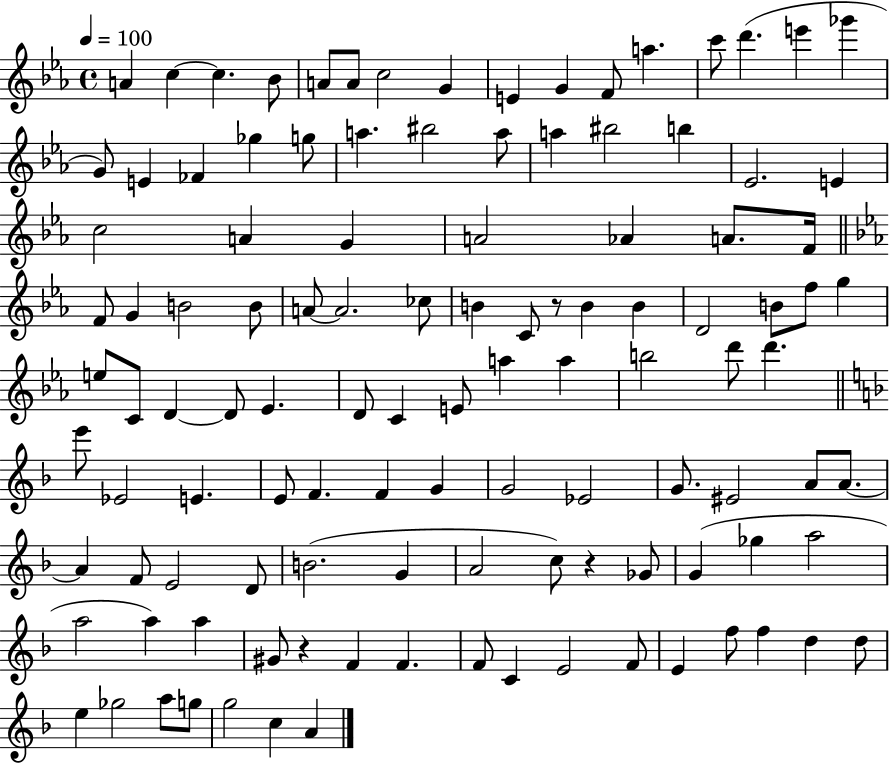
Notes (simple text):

A4/q C5/q C5/q. Bb4/e A4/e A4/e C5/h G4/q E4/q G4/q F4/e A5/q. C6/e D6/q. E6/q Gb6/q G4/e E4/q Fb4/q Gb5/q G5/e A5/q. B#5/h A5/e A5/q B#5/h B5/q Eb4/h. E4/q C5/h A4/q G4/q A4/h Ab4/q A4/e. F4/s F4/e G4/q B4/h B4/e A4/e A4/h. Cb5/e B4/q C4/e R/e B4/q B4/q D4/h B4/e F5/e G5/q E5/e C4/e D4/q D4/e Eb4/q. D4/e C4/q E4/e A5/q A5/q B5/h D6/e D6/q. E6/e Eb4/h E4/q. E4/e F4/q. F4/q G4/q G4/h Eb4/h G4/e. E#4/h A4/e A4/e. A4/q F4/e E4/h D4/e B4/h. G4/q A4/h C5/e R/q Gb4/e G4/q Gb5/q A5/h A5/h A5/q A5/q G#4/e R/q F4/q F4/q. F4/e C4/q E4/h F4/e E4/q F5/e F5/q D5/q D5/e E5/q Gb5/h A5/e G5/e G5/h C5/q A4/q